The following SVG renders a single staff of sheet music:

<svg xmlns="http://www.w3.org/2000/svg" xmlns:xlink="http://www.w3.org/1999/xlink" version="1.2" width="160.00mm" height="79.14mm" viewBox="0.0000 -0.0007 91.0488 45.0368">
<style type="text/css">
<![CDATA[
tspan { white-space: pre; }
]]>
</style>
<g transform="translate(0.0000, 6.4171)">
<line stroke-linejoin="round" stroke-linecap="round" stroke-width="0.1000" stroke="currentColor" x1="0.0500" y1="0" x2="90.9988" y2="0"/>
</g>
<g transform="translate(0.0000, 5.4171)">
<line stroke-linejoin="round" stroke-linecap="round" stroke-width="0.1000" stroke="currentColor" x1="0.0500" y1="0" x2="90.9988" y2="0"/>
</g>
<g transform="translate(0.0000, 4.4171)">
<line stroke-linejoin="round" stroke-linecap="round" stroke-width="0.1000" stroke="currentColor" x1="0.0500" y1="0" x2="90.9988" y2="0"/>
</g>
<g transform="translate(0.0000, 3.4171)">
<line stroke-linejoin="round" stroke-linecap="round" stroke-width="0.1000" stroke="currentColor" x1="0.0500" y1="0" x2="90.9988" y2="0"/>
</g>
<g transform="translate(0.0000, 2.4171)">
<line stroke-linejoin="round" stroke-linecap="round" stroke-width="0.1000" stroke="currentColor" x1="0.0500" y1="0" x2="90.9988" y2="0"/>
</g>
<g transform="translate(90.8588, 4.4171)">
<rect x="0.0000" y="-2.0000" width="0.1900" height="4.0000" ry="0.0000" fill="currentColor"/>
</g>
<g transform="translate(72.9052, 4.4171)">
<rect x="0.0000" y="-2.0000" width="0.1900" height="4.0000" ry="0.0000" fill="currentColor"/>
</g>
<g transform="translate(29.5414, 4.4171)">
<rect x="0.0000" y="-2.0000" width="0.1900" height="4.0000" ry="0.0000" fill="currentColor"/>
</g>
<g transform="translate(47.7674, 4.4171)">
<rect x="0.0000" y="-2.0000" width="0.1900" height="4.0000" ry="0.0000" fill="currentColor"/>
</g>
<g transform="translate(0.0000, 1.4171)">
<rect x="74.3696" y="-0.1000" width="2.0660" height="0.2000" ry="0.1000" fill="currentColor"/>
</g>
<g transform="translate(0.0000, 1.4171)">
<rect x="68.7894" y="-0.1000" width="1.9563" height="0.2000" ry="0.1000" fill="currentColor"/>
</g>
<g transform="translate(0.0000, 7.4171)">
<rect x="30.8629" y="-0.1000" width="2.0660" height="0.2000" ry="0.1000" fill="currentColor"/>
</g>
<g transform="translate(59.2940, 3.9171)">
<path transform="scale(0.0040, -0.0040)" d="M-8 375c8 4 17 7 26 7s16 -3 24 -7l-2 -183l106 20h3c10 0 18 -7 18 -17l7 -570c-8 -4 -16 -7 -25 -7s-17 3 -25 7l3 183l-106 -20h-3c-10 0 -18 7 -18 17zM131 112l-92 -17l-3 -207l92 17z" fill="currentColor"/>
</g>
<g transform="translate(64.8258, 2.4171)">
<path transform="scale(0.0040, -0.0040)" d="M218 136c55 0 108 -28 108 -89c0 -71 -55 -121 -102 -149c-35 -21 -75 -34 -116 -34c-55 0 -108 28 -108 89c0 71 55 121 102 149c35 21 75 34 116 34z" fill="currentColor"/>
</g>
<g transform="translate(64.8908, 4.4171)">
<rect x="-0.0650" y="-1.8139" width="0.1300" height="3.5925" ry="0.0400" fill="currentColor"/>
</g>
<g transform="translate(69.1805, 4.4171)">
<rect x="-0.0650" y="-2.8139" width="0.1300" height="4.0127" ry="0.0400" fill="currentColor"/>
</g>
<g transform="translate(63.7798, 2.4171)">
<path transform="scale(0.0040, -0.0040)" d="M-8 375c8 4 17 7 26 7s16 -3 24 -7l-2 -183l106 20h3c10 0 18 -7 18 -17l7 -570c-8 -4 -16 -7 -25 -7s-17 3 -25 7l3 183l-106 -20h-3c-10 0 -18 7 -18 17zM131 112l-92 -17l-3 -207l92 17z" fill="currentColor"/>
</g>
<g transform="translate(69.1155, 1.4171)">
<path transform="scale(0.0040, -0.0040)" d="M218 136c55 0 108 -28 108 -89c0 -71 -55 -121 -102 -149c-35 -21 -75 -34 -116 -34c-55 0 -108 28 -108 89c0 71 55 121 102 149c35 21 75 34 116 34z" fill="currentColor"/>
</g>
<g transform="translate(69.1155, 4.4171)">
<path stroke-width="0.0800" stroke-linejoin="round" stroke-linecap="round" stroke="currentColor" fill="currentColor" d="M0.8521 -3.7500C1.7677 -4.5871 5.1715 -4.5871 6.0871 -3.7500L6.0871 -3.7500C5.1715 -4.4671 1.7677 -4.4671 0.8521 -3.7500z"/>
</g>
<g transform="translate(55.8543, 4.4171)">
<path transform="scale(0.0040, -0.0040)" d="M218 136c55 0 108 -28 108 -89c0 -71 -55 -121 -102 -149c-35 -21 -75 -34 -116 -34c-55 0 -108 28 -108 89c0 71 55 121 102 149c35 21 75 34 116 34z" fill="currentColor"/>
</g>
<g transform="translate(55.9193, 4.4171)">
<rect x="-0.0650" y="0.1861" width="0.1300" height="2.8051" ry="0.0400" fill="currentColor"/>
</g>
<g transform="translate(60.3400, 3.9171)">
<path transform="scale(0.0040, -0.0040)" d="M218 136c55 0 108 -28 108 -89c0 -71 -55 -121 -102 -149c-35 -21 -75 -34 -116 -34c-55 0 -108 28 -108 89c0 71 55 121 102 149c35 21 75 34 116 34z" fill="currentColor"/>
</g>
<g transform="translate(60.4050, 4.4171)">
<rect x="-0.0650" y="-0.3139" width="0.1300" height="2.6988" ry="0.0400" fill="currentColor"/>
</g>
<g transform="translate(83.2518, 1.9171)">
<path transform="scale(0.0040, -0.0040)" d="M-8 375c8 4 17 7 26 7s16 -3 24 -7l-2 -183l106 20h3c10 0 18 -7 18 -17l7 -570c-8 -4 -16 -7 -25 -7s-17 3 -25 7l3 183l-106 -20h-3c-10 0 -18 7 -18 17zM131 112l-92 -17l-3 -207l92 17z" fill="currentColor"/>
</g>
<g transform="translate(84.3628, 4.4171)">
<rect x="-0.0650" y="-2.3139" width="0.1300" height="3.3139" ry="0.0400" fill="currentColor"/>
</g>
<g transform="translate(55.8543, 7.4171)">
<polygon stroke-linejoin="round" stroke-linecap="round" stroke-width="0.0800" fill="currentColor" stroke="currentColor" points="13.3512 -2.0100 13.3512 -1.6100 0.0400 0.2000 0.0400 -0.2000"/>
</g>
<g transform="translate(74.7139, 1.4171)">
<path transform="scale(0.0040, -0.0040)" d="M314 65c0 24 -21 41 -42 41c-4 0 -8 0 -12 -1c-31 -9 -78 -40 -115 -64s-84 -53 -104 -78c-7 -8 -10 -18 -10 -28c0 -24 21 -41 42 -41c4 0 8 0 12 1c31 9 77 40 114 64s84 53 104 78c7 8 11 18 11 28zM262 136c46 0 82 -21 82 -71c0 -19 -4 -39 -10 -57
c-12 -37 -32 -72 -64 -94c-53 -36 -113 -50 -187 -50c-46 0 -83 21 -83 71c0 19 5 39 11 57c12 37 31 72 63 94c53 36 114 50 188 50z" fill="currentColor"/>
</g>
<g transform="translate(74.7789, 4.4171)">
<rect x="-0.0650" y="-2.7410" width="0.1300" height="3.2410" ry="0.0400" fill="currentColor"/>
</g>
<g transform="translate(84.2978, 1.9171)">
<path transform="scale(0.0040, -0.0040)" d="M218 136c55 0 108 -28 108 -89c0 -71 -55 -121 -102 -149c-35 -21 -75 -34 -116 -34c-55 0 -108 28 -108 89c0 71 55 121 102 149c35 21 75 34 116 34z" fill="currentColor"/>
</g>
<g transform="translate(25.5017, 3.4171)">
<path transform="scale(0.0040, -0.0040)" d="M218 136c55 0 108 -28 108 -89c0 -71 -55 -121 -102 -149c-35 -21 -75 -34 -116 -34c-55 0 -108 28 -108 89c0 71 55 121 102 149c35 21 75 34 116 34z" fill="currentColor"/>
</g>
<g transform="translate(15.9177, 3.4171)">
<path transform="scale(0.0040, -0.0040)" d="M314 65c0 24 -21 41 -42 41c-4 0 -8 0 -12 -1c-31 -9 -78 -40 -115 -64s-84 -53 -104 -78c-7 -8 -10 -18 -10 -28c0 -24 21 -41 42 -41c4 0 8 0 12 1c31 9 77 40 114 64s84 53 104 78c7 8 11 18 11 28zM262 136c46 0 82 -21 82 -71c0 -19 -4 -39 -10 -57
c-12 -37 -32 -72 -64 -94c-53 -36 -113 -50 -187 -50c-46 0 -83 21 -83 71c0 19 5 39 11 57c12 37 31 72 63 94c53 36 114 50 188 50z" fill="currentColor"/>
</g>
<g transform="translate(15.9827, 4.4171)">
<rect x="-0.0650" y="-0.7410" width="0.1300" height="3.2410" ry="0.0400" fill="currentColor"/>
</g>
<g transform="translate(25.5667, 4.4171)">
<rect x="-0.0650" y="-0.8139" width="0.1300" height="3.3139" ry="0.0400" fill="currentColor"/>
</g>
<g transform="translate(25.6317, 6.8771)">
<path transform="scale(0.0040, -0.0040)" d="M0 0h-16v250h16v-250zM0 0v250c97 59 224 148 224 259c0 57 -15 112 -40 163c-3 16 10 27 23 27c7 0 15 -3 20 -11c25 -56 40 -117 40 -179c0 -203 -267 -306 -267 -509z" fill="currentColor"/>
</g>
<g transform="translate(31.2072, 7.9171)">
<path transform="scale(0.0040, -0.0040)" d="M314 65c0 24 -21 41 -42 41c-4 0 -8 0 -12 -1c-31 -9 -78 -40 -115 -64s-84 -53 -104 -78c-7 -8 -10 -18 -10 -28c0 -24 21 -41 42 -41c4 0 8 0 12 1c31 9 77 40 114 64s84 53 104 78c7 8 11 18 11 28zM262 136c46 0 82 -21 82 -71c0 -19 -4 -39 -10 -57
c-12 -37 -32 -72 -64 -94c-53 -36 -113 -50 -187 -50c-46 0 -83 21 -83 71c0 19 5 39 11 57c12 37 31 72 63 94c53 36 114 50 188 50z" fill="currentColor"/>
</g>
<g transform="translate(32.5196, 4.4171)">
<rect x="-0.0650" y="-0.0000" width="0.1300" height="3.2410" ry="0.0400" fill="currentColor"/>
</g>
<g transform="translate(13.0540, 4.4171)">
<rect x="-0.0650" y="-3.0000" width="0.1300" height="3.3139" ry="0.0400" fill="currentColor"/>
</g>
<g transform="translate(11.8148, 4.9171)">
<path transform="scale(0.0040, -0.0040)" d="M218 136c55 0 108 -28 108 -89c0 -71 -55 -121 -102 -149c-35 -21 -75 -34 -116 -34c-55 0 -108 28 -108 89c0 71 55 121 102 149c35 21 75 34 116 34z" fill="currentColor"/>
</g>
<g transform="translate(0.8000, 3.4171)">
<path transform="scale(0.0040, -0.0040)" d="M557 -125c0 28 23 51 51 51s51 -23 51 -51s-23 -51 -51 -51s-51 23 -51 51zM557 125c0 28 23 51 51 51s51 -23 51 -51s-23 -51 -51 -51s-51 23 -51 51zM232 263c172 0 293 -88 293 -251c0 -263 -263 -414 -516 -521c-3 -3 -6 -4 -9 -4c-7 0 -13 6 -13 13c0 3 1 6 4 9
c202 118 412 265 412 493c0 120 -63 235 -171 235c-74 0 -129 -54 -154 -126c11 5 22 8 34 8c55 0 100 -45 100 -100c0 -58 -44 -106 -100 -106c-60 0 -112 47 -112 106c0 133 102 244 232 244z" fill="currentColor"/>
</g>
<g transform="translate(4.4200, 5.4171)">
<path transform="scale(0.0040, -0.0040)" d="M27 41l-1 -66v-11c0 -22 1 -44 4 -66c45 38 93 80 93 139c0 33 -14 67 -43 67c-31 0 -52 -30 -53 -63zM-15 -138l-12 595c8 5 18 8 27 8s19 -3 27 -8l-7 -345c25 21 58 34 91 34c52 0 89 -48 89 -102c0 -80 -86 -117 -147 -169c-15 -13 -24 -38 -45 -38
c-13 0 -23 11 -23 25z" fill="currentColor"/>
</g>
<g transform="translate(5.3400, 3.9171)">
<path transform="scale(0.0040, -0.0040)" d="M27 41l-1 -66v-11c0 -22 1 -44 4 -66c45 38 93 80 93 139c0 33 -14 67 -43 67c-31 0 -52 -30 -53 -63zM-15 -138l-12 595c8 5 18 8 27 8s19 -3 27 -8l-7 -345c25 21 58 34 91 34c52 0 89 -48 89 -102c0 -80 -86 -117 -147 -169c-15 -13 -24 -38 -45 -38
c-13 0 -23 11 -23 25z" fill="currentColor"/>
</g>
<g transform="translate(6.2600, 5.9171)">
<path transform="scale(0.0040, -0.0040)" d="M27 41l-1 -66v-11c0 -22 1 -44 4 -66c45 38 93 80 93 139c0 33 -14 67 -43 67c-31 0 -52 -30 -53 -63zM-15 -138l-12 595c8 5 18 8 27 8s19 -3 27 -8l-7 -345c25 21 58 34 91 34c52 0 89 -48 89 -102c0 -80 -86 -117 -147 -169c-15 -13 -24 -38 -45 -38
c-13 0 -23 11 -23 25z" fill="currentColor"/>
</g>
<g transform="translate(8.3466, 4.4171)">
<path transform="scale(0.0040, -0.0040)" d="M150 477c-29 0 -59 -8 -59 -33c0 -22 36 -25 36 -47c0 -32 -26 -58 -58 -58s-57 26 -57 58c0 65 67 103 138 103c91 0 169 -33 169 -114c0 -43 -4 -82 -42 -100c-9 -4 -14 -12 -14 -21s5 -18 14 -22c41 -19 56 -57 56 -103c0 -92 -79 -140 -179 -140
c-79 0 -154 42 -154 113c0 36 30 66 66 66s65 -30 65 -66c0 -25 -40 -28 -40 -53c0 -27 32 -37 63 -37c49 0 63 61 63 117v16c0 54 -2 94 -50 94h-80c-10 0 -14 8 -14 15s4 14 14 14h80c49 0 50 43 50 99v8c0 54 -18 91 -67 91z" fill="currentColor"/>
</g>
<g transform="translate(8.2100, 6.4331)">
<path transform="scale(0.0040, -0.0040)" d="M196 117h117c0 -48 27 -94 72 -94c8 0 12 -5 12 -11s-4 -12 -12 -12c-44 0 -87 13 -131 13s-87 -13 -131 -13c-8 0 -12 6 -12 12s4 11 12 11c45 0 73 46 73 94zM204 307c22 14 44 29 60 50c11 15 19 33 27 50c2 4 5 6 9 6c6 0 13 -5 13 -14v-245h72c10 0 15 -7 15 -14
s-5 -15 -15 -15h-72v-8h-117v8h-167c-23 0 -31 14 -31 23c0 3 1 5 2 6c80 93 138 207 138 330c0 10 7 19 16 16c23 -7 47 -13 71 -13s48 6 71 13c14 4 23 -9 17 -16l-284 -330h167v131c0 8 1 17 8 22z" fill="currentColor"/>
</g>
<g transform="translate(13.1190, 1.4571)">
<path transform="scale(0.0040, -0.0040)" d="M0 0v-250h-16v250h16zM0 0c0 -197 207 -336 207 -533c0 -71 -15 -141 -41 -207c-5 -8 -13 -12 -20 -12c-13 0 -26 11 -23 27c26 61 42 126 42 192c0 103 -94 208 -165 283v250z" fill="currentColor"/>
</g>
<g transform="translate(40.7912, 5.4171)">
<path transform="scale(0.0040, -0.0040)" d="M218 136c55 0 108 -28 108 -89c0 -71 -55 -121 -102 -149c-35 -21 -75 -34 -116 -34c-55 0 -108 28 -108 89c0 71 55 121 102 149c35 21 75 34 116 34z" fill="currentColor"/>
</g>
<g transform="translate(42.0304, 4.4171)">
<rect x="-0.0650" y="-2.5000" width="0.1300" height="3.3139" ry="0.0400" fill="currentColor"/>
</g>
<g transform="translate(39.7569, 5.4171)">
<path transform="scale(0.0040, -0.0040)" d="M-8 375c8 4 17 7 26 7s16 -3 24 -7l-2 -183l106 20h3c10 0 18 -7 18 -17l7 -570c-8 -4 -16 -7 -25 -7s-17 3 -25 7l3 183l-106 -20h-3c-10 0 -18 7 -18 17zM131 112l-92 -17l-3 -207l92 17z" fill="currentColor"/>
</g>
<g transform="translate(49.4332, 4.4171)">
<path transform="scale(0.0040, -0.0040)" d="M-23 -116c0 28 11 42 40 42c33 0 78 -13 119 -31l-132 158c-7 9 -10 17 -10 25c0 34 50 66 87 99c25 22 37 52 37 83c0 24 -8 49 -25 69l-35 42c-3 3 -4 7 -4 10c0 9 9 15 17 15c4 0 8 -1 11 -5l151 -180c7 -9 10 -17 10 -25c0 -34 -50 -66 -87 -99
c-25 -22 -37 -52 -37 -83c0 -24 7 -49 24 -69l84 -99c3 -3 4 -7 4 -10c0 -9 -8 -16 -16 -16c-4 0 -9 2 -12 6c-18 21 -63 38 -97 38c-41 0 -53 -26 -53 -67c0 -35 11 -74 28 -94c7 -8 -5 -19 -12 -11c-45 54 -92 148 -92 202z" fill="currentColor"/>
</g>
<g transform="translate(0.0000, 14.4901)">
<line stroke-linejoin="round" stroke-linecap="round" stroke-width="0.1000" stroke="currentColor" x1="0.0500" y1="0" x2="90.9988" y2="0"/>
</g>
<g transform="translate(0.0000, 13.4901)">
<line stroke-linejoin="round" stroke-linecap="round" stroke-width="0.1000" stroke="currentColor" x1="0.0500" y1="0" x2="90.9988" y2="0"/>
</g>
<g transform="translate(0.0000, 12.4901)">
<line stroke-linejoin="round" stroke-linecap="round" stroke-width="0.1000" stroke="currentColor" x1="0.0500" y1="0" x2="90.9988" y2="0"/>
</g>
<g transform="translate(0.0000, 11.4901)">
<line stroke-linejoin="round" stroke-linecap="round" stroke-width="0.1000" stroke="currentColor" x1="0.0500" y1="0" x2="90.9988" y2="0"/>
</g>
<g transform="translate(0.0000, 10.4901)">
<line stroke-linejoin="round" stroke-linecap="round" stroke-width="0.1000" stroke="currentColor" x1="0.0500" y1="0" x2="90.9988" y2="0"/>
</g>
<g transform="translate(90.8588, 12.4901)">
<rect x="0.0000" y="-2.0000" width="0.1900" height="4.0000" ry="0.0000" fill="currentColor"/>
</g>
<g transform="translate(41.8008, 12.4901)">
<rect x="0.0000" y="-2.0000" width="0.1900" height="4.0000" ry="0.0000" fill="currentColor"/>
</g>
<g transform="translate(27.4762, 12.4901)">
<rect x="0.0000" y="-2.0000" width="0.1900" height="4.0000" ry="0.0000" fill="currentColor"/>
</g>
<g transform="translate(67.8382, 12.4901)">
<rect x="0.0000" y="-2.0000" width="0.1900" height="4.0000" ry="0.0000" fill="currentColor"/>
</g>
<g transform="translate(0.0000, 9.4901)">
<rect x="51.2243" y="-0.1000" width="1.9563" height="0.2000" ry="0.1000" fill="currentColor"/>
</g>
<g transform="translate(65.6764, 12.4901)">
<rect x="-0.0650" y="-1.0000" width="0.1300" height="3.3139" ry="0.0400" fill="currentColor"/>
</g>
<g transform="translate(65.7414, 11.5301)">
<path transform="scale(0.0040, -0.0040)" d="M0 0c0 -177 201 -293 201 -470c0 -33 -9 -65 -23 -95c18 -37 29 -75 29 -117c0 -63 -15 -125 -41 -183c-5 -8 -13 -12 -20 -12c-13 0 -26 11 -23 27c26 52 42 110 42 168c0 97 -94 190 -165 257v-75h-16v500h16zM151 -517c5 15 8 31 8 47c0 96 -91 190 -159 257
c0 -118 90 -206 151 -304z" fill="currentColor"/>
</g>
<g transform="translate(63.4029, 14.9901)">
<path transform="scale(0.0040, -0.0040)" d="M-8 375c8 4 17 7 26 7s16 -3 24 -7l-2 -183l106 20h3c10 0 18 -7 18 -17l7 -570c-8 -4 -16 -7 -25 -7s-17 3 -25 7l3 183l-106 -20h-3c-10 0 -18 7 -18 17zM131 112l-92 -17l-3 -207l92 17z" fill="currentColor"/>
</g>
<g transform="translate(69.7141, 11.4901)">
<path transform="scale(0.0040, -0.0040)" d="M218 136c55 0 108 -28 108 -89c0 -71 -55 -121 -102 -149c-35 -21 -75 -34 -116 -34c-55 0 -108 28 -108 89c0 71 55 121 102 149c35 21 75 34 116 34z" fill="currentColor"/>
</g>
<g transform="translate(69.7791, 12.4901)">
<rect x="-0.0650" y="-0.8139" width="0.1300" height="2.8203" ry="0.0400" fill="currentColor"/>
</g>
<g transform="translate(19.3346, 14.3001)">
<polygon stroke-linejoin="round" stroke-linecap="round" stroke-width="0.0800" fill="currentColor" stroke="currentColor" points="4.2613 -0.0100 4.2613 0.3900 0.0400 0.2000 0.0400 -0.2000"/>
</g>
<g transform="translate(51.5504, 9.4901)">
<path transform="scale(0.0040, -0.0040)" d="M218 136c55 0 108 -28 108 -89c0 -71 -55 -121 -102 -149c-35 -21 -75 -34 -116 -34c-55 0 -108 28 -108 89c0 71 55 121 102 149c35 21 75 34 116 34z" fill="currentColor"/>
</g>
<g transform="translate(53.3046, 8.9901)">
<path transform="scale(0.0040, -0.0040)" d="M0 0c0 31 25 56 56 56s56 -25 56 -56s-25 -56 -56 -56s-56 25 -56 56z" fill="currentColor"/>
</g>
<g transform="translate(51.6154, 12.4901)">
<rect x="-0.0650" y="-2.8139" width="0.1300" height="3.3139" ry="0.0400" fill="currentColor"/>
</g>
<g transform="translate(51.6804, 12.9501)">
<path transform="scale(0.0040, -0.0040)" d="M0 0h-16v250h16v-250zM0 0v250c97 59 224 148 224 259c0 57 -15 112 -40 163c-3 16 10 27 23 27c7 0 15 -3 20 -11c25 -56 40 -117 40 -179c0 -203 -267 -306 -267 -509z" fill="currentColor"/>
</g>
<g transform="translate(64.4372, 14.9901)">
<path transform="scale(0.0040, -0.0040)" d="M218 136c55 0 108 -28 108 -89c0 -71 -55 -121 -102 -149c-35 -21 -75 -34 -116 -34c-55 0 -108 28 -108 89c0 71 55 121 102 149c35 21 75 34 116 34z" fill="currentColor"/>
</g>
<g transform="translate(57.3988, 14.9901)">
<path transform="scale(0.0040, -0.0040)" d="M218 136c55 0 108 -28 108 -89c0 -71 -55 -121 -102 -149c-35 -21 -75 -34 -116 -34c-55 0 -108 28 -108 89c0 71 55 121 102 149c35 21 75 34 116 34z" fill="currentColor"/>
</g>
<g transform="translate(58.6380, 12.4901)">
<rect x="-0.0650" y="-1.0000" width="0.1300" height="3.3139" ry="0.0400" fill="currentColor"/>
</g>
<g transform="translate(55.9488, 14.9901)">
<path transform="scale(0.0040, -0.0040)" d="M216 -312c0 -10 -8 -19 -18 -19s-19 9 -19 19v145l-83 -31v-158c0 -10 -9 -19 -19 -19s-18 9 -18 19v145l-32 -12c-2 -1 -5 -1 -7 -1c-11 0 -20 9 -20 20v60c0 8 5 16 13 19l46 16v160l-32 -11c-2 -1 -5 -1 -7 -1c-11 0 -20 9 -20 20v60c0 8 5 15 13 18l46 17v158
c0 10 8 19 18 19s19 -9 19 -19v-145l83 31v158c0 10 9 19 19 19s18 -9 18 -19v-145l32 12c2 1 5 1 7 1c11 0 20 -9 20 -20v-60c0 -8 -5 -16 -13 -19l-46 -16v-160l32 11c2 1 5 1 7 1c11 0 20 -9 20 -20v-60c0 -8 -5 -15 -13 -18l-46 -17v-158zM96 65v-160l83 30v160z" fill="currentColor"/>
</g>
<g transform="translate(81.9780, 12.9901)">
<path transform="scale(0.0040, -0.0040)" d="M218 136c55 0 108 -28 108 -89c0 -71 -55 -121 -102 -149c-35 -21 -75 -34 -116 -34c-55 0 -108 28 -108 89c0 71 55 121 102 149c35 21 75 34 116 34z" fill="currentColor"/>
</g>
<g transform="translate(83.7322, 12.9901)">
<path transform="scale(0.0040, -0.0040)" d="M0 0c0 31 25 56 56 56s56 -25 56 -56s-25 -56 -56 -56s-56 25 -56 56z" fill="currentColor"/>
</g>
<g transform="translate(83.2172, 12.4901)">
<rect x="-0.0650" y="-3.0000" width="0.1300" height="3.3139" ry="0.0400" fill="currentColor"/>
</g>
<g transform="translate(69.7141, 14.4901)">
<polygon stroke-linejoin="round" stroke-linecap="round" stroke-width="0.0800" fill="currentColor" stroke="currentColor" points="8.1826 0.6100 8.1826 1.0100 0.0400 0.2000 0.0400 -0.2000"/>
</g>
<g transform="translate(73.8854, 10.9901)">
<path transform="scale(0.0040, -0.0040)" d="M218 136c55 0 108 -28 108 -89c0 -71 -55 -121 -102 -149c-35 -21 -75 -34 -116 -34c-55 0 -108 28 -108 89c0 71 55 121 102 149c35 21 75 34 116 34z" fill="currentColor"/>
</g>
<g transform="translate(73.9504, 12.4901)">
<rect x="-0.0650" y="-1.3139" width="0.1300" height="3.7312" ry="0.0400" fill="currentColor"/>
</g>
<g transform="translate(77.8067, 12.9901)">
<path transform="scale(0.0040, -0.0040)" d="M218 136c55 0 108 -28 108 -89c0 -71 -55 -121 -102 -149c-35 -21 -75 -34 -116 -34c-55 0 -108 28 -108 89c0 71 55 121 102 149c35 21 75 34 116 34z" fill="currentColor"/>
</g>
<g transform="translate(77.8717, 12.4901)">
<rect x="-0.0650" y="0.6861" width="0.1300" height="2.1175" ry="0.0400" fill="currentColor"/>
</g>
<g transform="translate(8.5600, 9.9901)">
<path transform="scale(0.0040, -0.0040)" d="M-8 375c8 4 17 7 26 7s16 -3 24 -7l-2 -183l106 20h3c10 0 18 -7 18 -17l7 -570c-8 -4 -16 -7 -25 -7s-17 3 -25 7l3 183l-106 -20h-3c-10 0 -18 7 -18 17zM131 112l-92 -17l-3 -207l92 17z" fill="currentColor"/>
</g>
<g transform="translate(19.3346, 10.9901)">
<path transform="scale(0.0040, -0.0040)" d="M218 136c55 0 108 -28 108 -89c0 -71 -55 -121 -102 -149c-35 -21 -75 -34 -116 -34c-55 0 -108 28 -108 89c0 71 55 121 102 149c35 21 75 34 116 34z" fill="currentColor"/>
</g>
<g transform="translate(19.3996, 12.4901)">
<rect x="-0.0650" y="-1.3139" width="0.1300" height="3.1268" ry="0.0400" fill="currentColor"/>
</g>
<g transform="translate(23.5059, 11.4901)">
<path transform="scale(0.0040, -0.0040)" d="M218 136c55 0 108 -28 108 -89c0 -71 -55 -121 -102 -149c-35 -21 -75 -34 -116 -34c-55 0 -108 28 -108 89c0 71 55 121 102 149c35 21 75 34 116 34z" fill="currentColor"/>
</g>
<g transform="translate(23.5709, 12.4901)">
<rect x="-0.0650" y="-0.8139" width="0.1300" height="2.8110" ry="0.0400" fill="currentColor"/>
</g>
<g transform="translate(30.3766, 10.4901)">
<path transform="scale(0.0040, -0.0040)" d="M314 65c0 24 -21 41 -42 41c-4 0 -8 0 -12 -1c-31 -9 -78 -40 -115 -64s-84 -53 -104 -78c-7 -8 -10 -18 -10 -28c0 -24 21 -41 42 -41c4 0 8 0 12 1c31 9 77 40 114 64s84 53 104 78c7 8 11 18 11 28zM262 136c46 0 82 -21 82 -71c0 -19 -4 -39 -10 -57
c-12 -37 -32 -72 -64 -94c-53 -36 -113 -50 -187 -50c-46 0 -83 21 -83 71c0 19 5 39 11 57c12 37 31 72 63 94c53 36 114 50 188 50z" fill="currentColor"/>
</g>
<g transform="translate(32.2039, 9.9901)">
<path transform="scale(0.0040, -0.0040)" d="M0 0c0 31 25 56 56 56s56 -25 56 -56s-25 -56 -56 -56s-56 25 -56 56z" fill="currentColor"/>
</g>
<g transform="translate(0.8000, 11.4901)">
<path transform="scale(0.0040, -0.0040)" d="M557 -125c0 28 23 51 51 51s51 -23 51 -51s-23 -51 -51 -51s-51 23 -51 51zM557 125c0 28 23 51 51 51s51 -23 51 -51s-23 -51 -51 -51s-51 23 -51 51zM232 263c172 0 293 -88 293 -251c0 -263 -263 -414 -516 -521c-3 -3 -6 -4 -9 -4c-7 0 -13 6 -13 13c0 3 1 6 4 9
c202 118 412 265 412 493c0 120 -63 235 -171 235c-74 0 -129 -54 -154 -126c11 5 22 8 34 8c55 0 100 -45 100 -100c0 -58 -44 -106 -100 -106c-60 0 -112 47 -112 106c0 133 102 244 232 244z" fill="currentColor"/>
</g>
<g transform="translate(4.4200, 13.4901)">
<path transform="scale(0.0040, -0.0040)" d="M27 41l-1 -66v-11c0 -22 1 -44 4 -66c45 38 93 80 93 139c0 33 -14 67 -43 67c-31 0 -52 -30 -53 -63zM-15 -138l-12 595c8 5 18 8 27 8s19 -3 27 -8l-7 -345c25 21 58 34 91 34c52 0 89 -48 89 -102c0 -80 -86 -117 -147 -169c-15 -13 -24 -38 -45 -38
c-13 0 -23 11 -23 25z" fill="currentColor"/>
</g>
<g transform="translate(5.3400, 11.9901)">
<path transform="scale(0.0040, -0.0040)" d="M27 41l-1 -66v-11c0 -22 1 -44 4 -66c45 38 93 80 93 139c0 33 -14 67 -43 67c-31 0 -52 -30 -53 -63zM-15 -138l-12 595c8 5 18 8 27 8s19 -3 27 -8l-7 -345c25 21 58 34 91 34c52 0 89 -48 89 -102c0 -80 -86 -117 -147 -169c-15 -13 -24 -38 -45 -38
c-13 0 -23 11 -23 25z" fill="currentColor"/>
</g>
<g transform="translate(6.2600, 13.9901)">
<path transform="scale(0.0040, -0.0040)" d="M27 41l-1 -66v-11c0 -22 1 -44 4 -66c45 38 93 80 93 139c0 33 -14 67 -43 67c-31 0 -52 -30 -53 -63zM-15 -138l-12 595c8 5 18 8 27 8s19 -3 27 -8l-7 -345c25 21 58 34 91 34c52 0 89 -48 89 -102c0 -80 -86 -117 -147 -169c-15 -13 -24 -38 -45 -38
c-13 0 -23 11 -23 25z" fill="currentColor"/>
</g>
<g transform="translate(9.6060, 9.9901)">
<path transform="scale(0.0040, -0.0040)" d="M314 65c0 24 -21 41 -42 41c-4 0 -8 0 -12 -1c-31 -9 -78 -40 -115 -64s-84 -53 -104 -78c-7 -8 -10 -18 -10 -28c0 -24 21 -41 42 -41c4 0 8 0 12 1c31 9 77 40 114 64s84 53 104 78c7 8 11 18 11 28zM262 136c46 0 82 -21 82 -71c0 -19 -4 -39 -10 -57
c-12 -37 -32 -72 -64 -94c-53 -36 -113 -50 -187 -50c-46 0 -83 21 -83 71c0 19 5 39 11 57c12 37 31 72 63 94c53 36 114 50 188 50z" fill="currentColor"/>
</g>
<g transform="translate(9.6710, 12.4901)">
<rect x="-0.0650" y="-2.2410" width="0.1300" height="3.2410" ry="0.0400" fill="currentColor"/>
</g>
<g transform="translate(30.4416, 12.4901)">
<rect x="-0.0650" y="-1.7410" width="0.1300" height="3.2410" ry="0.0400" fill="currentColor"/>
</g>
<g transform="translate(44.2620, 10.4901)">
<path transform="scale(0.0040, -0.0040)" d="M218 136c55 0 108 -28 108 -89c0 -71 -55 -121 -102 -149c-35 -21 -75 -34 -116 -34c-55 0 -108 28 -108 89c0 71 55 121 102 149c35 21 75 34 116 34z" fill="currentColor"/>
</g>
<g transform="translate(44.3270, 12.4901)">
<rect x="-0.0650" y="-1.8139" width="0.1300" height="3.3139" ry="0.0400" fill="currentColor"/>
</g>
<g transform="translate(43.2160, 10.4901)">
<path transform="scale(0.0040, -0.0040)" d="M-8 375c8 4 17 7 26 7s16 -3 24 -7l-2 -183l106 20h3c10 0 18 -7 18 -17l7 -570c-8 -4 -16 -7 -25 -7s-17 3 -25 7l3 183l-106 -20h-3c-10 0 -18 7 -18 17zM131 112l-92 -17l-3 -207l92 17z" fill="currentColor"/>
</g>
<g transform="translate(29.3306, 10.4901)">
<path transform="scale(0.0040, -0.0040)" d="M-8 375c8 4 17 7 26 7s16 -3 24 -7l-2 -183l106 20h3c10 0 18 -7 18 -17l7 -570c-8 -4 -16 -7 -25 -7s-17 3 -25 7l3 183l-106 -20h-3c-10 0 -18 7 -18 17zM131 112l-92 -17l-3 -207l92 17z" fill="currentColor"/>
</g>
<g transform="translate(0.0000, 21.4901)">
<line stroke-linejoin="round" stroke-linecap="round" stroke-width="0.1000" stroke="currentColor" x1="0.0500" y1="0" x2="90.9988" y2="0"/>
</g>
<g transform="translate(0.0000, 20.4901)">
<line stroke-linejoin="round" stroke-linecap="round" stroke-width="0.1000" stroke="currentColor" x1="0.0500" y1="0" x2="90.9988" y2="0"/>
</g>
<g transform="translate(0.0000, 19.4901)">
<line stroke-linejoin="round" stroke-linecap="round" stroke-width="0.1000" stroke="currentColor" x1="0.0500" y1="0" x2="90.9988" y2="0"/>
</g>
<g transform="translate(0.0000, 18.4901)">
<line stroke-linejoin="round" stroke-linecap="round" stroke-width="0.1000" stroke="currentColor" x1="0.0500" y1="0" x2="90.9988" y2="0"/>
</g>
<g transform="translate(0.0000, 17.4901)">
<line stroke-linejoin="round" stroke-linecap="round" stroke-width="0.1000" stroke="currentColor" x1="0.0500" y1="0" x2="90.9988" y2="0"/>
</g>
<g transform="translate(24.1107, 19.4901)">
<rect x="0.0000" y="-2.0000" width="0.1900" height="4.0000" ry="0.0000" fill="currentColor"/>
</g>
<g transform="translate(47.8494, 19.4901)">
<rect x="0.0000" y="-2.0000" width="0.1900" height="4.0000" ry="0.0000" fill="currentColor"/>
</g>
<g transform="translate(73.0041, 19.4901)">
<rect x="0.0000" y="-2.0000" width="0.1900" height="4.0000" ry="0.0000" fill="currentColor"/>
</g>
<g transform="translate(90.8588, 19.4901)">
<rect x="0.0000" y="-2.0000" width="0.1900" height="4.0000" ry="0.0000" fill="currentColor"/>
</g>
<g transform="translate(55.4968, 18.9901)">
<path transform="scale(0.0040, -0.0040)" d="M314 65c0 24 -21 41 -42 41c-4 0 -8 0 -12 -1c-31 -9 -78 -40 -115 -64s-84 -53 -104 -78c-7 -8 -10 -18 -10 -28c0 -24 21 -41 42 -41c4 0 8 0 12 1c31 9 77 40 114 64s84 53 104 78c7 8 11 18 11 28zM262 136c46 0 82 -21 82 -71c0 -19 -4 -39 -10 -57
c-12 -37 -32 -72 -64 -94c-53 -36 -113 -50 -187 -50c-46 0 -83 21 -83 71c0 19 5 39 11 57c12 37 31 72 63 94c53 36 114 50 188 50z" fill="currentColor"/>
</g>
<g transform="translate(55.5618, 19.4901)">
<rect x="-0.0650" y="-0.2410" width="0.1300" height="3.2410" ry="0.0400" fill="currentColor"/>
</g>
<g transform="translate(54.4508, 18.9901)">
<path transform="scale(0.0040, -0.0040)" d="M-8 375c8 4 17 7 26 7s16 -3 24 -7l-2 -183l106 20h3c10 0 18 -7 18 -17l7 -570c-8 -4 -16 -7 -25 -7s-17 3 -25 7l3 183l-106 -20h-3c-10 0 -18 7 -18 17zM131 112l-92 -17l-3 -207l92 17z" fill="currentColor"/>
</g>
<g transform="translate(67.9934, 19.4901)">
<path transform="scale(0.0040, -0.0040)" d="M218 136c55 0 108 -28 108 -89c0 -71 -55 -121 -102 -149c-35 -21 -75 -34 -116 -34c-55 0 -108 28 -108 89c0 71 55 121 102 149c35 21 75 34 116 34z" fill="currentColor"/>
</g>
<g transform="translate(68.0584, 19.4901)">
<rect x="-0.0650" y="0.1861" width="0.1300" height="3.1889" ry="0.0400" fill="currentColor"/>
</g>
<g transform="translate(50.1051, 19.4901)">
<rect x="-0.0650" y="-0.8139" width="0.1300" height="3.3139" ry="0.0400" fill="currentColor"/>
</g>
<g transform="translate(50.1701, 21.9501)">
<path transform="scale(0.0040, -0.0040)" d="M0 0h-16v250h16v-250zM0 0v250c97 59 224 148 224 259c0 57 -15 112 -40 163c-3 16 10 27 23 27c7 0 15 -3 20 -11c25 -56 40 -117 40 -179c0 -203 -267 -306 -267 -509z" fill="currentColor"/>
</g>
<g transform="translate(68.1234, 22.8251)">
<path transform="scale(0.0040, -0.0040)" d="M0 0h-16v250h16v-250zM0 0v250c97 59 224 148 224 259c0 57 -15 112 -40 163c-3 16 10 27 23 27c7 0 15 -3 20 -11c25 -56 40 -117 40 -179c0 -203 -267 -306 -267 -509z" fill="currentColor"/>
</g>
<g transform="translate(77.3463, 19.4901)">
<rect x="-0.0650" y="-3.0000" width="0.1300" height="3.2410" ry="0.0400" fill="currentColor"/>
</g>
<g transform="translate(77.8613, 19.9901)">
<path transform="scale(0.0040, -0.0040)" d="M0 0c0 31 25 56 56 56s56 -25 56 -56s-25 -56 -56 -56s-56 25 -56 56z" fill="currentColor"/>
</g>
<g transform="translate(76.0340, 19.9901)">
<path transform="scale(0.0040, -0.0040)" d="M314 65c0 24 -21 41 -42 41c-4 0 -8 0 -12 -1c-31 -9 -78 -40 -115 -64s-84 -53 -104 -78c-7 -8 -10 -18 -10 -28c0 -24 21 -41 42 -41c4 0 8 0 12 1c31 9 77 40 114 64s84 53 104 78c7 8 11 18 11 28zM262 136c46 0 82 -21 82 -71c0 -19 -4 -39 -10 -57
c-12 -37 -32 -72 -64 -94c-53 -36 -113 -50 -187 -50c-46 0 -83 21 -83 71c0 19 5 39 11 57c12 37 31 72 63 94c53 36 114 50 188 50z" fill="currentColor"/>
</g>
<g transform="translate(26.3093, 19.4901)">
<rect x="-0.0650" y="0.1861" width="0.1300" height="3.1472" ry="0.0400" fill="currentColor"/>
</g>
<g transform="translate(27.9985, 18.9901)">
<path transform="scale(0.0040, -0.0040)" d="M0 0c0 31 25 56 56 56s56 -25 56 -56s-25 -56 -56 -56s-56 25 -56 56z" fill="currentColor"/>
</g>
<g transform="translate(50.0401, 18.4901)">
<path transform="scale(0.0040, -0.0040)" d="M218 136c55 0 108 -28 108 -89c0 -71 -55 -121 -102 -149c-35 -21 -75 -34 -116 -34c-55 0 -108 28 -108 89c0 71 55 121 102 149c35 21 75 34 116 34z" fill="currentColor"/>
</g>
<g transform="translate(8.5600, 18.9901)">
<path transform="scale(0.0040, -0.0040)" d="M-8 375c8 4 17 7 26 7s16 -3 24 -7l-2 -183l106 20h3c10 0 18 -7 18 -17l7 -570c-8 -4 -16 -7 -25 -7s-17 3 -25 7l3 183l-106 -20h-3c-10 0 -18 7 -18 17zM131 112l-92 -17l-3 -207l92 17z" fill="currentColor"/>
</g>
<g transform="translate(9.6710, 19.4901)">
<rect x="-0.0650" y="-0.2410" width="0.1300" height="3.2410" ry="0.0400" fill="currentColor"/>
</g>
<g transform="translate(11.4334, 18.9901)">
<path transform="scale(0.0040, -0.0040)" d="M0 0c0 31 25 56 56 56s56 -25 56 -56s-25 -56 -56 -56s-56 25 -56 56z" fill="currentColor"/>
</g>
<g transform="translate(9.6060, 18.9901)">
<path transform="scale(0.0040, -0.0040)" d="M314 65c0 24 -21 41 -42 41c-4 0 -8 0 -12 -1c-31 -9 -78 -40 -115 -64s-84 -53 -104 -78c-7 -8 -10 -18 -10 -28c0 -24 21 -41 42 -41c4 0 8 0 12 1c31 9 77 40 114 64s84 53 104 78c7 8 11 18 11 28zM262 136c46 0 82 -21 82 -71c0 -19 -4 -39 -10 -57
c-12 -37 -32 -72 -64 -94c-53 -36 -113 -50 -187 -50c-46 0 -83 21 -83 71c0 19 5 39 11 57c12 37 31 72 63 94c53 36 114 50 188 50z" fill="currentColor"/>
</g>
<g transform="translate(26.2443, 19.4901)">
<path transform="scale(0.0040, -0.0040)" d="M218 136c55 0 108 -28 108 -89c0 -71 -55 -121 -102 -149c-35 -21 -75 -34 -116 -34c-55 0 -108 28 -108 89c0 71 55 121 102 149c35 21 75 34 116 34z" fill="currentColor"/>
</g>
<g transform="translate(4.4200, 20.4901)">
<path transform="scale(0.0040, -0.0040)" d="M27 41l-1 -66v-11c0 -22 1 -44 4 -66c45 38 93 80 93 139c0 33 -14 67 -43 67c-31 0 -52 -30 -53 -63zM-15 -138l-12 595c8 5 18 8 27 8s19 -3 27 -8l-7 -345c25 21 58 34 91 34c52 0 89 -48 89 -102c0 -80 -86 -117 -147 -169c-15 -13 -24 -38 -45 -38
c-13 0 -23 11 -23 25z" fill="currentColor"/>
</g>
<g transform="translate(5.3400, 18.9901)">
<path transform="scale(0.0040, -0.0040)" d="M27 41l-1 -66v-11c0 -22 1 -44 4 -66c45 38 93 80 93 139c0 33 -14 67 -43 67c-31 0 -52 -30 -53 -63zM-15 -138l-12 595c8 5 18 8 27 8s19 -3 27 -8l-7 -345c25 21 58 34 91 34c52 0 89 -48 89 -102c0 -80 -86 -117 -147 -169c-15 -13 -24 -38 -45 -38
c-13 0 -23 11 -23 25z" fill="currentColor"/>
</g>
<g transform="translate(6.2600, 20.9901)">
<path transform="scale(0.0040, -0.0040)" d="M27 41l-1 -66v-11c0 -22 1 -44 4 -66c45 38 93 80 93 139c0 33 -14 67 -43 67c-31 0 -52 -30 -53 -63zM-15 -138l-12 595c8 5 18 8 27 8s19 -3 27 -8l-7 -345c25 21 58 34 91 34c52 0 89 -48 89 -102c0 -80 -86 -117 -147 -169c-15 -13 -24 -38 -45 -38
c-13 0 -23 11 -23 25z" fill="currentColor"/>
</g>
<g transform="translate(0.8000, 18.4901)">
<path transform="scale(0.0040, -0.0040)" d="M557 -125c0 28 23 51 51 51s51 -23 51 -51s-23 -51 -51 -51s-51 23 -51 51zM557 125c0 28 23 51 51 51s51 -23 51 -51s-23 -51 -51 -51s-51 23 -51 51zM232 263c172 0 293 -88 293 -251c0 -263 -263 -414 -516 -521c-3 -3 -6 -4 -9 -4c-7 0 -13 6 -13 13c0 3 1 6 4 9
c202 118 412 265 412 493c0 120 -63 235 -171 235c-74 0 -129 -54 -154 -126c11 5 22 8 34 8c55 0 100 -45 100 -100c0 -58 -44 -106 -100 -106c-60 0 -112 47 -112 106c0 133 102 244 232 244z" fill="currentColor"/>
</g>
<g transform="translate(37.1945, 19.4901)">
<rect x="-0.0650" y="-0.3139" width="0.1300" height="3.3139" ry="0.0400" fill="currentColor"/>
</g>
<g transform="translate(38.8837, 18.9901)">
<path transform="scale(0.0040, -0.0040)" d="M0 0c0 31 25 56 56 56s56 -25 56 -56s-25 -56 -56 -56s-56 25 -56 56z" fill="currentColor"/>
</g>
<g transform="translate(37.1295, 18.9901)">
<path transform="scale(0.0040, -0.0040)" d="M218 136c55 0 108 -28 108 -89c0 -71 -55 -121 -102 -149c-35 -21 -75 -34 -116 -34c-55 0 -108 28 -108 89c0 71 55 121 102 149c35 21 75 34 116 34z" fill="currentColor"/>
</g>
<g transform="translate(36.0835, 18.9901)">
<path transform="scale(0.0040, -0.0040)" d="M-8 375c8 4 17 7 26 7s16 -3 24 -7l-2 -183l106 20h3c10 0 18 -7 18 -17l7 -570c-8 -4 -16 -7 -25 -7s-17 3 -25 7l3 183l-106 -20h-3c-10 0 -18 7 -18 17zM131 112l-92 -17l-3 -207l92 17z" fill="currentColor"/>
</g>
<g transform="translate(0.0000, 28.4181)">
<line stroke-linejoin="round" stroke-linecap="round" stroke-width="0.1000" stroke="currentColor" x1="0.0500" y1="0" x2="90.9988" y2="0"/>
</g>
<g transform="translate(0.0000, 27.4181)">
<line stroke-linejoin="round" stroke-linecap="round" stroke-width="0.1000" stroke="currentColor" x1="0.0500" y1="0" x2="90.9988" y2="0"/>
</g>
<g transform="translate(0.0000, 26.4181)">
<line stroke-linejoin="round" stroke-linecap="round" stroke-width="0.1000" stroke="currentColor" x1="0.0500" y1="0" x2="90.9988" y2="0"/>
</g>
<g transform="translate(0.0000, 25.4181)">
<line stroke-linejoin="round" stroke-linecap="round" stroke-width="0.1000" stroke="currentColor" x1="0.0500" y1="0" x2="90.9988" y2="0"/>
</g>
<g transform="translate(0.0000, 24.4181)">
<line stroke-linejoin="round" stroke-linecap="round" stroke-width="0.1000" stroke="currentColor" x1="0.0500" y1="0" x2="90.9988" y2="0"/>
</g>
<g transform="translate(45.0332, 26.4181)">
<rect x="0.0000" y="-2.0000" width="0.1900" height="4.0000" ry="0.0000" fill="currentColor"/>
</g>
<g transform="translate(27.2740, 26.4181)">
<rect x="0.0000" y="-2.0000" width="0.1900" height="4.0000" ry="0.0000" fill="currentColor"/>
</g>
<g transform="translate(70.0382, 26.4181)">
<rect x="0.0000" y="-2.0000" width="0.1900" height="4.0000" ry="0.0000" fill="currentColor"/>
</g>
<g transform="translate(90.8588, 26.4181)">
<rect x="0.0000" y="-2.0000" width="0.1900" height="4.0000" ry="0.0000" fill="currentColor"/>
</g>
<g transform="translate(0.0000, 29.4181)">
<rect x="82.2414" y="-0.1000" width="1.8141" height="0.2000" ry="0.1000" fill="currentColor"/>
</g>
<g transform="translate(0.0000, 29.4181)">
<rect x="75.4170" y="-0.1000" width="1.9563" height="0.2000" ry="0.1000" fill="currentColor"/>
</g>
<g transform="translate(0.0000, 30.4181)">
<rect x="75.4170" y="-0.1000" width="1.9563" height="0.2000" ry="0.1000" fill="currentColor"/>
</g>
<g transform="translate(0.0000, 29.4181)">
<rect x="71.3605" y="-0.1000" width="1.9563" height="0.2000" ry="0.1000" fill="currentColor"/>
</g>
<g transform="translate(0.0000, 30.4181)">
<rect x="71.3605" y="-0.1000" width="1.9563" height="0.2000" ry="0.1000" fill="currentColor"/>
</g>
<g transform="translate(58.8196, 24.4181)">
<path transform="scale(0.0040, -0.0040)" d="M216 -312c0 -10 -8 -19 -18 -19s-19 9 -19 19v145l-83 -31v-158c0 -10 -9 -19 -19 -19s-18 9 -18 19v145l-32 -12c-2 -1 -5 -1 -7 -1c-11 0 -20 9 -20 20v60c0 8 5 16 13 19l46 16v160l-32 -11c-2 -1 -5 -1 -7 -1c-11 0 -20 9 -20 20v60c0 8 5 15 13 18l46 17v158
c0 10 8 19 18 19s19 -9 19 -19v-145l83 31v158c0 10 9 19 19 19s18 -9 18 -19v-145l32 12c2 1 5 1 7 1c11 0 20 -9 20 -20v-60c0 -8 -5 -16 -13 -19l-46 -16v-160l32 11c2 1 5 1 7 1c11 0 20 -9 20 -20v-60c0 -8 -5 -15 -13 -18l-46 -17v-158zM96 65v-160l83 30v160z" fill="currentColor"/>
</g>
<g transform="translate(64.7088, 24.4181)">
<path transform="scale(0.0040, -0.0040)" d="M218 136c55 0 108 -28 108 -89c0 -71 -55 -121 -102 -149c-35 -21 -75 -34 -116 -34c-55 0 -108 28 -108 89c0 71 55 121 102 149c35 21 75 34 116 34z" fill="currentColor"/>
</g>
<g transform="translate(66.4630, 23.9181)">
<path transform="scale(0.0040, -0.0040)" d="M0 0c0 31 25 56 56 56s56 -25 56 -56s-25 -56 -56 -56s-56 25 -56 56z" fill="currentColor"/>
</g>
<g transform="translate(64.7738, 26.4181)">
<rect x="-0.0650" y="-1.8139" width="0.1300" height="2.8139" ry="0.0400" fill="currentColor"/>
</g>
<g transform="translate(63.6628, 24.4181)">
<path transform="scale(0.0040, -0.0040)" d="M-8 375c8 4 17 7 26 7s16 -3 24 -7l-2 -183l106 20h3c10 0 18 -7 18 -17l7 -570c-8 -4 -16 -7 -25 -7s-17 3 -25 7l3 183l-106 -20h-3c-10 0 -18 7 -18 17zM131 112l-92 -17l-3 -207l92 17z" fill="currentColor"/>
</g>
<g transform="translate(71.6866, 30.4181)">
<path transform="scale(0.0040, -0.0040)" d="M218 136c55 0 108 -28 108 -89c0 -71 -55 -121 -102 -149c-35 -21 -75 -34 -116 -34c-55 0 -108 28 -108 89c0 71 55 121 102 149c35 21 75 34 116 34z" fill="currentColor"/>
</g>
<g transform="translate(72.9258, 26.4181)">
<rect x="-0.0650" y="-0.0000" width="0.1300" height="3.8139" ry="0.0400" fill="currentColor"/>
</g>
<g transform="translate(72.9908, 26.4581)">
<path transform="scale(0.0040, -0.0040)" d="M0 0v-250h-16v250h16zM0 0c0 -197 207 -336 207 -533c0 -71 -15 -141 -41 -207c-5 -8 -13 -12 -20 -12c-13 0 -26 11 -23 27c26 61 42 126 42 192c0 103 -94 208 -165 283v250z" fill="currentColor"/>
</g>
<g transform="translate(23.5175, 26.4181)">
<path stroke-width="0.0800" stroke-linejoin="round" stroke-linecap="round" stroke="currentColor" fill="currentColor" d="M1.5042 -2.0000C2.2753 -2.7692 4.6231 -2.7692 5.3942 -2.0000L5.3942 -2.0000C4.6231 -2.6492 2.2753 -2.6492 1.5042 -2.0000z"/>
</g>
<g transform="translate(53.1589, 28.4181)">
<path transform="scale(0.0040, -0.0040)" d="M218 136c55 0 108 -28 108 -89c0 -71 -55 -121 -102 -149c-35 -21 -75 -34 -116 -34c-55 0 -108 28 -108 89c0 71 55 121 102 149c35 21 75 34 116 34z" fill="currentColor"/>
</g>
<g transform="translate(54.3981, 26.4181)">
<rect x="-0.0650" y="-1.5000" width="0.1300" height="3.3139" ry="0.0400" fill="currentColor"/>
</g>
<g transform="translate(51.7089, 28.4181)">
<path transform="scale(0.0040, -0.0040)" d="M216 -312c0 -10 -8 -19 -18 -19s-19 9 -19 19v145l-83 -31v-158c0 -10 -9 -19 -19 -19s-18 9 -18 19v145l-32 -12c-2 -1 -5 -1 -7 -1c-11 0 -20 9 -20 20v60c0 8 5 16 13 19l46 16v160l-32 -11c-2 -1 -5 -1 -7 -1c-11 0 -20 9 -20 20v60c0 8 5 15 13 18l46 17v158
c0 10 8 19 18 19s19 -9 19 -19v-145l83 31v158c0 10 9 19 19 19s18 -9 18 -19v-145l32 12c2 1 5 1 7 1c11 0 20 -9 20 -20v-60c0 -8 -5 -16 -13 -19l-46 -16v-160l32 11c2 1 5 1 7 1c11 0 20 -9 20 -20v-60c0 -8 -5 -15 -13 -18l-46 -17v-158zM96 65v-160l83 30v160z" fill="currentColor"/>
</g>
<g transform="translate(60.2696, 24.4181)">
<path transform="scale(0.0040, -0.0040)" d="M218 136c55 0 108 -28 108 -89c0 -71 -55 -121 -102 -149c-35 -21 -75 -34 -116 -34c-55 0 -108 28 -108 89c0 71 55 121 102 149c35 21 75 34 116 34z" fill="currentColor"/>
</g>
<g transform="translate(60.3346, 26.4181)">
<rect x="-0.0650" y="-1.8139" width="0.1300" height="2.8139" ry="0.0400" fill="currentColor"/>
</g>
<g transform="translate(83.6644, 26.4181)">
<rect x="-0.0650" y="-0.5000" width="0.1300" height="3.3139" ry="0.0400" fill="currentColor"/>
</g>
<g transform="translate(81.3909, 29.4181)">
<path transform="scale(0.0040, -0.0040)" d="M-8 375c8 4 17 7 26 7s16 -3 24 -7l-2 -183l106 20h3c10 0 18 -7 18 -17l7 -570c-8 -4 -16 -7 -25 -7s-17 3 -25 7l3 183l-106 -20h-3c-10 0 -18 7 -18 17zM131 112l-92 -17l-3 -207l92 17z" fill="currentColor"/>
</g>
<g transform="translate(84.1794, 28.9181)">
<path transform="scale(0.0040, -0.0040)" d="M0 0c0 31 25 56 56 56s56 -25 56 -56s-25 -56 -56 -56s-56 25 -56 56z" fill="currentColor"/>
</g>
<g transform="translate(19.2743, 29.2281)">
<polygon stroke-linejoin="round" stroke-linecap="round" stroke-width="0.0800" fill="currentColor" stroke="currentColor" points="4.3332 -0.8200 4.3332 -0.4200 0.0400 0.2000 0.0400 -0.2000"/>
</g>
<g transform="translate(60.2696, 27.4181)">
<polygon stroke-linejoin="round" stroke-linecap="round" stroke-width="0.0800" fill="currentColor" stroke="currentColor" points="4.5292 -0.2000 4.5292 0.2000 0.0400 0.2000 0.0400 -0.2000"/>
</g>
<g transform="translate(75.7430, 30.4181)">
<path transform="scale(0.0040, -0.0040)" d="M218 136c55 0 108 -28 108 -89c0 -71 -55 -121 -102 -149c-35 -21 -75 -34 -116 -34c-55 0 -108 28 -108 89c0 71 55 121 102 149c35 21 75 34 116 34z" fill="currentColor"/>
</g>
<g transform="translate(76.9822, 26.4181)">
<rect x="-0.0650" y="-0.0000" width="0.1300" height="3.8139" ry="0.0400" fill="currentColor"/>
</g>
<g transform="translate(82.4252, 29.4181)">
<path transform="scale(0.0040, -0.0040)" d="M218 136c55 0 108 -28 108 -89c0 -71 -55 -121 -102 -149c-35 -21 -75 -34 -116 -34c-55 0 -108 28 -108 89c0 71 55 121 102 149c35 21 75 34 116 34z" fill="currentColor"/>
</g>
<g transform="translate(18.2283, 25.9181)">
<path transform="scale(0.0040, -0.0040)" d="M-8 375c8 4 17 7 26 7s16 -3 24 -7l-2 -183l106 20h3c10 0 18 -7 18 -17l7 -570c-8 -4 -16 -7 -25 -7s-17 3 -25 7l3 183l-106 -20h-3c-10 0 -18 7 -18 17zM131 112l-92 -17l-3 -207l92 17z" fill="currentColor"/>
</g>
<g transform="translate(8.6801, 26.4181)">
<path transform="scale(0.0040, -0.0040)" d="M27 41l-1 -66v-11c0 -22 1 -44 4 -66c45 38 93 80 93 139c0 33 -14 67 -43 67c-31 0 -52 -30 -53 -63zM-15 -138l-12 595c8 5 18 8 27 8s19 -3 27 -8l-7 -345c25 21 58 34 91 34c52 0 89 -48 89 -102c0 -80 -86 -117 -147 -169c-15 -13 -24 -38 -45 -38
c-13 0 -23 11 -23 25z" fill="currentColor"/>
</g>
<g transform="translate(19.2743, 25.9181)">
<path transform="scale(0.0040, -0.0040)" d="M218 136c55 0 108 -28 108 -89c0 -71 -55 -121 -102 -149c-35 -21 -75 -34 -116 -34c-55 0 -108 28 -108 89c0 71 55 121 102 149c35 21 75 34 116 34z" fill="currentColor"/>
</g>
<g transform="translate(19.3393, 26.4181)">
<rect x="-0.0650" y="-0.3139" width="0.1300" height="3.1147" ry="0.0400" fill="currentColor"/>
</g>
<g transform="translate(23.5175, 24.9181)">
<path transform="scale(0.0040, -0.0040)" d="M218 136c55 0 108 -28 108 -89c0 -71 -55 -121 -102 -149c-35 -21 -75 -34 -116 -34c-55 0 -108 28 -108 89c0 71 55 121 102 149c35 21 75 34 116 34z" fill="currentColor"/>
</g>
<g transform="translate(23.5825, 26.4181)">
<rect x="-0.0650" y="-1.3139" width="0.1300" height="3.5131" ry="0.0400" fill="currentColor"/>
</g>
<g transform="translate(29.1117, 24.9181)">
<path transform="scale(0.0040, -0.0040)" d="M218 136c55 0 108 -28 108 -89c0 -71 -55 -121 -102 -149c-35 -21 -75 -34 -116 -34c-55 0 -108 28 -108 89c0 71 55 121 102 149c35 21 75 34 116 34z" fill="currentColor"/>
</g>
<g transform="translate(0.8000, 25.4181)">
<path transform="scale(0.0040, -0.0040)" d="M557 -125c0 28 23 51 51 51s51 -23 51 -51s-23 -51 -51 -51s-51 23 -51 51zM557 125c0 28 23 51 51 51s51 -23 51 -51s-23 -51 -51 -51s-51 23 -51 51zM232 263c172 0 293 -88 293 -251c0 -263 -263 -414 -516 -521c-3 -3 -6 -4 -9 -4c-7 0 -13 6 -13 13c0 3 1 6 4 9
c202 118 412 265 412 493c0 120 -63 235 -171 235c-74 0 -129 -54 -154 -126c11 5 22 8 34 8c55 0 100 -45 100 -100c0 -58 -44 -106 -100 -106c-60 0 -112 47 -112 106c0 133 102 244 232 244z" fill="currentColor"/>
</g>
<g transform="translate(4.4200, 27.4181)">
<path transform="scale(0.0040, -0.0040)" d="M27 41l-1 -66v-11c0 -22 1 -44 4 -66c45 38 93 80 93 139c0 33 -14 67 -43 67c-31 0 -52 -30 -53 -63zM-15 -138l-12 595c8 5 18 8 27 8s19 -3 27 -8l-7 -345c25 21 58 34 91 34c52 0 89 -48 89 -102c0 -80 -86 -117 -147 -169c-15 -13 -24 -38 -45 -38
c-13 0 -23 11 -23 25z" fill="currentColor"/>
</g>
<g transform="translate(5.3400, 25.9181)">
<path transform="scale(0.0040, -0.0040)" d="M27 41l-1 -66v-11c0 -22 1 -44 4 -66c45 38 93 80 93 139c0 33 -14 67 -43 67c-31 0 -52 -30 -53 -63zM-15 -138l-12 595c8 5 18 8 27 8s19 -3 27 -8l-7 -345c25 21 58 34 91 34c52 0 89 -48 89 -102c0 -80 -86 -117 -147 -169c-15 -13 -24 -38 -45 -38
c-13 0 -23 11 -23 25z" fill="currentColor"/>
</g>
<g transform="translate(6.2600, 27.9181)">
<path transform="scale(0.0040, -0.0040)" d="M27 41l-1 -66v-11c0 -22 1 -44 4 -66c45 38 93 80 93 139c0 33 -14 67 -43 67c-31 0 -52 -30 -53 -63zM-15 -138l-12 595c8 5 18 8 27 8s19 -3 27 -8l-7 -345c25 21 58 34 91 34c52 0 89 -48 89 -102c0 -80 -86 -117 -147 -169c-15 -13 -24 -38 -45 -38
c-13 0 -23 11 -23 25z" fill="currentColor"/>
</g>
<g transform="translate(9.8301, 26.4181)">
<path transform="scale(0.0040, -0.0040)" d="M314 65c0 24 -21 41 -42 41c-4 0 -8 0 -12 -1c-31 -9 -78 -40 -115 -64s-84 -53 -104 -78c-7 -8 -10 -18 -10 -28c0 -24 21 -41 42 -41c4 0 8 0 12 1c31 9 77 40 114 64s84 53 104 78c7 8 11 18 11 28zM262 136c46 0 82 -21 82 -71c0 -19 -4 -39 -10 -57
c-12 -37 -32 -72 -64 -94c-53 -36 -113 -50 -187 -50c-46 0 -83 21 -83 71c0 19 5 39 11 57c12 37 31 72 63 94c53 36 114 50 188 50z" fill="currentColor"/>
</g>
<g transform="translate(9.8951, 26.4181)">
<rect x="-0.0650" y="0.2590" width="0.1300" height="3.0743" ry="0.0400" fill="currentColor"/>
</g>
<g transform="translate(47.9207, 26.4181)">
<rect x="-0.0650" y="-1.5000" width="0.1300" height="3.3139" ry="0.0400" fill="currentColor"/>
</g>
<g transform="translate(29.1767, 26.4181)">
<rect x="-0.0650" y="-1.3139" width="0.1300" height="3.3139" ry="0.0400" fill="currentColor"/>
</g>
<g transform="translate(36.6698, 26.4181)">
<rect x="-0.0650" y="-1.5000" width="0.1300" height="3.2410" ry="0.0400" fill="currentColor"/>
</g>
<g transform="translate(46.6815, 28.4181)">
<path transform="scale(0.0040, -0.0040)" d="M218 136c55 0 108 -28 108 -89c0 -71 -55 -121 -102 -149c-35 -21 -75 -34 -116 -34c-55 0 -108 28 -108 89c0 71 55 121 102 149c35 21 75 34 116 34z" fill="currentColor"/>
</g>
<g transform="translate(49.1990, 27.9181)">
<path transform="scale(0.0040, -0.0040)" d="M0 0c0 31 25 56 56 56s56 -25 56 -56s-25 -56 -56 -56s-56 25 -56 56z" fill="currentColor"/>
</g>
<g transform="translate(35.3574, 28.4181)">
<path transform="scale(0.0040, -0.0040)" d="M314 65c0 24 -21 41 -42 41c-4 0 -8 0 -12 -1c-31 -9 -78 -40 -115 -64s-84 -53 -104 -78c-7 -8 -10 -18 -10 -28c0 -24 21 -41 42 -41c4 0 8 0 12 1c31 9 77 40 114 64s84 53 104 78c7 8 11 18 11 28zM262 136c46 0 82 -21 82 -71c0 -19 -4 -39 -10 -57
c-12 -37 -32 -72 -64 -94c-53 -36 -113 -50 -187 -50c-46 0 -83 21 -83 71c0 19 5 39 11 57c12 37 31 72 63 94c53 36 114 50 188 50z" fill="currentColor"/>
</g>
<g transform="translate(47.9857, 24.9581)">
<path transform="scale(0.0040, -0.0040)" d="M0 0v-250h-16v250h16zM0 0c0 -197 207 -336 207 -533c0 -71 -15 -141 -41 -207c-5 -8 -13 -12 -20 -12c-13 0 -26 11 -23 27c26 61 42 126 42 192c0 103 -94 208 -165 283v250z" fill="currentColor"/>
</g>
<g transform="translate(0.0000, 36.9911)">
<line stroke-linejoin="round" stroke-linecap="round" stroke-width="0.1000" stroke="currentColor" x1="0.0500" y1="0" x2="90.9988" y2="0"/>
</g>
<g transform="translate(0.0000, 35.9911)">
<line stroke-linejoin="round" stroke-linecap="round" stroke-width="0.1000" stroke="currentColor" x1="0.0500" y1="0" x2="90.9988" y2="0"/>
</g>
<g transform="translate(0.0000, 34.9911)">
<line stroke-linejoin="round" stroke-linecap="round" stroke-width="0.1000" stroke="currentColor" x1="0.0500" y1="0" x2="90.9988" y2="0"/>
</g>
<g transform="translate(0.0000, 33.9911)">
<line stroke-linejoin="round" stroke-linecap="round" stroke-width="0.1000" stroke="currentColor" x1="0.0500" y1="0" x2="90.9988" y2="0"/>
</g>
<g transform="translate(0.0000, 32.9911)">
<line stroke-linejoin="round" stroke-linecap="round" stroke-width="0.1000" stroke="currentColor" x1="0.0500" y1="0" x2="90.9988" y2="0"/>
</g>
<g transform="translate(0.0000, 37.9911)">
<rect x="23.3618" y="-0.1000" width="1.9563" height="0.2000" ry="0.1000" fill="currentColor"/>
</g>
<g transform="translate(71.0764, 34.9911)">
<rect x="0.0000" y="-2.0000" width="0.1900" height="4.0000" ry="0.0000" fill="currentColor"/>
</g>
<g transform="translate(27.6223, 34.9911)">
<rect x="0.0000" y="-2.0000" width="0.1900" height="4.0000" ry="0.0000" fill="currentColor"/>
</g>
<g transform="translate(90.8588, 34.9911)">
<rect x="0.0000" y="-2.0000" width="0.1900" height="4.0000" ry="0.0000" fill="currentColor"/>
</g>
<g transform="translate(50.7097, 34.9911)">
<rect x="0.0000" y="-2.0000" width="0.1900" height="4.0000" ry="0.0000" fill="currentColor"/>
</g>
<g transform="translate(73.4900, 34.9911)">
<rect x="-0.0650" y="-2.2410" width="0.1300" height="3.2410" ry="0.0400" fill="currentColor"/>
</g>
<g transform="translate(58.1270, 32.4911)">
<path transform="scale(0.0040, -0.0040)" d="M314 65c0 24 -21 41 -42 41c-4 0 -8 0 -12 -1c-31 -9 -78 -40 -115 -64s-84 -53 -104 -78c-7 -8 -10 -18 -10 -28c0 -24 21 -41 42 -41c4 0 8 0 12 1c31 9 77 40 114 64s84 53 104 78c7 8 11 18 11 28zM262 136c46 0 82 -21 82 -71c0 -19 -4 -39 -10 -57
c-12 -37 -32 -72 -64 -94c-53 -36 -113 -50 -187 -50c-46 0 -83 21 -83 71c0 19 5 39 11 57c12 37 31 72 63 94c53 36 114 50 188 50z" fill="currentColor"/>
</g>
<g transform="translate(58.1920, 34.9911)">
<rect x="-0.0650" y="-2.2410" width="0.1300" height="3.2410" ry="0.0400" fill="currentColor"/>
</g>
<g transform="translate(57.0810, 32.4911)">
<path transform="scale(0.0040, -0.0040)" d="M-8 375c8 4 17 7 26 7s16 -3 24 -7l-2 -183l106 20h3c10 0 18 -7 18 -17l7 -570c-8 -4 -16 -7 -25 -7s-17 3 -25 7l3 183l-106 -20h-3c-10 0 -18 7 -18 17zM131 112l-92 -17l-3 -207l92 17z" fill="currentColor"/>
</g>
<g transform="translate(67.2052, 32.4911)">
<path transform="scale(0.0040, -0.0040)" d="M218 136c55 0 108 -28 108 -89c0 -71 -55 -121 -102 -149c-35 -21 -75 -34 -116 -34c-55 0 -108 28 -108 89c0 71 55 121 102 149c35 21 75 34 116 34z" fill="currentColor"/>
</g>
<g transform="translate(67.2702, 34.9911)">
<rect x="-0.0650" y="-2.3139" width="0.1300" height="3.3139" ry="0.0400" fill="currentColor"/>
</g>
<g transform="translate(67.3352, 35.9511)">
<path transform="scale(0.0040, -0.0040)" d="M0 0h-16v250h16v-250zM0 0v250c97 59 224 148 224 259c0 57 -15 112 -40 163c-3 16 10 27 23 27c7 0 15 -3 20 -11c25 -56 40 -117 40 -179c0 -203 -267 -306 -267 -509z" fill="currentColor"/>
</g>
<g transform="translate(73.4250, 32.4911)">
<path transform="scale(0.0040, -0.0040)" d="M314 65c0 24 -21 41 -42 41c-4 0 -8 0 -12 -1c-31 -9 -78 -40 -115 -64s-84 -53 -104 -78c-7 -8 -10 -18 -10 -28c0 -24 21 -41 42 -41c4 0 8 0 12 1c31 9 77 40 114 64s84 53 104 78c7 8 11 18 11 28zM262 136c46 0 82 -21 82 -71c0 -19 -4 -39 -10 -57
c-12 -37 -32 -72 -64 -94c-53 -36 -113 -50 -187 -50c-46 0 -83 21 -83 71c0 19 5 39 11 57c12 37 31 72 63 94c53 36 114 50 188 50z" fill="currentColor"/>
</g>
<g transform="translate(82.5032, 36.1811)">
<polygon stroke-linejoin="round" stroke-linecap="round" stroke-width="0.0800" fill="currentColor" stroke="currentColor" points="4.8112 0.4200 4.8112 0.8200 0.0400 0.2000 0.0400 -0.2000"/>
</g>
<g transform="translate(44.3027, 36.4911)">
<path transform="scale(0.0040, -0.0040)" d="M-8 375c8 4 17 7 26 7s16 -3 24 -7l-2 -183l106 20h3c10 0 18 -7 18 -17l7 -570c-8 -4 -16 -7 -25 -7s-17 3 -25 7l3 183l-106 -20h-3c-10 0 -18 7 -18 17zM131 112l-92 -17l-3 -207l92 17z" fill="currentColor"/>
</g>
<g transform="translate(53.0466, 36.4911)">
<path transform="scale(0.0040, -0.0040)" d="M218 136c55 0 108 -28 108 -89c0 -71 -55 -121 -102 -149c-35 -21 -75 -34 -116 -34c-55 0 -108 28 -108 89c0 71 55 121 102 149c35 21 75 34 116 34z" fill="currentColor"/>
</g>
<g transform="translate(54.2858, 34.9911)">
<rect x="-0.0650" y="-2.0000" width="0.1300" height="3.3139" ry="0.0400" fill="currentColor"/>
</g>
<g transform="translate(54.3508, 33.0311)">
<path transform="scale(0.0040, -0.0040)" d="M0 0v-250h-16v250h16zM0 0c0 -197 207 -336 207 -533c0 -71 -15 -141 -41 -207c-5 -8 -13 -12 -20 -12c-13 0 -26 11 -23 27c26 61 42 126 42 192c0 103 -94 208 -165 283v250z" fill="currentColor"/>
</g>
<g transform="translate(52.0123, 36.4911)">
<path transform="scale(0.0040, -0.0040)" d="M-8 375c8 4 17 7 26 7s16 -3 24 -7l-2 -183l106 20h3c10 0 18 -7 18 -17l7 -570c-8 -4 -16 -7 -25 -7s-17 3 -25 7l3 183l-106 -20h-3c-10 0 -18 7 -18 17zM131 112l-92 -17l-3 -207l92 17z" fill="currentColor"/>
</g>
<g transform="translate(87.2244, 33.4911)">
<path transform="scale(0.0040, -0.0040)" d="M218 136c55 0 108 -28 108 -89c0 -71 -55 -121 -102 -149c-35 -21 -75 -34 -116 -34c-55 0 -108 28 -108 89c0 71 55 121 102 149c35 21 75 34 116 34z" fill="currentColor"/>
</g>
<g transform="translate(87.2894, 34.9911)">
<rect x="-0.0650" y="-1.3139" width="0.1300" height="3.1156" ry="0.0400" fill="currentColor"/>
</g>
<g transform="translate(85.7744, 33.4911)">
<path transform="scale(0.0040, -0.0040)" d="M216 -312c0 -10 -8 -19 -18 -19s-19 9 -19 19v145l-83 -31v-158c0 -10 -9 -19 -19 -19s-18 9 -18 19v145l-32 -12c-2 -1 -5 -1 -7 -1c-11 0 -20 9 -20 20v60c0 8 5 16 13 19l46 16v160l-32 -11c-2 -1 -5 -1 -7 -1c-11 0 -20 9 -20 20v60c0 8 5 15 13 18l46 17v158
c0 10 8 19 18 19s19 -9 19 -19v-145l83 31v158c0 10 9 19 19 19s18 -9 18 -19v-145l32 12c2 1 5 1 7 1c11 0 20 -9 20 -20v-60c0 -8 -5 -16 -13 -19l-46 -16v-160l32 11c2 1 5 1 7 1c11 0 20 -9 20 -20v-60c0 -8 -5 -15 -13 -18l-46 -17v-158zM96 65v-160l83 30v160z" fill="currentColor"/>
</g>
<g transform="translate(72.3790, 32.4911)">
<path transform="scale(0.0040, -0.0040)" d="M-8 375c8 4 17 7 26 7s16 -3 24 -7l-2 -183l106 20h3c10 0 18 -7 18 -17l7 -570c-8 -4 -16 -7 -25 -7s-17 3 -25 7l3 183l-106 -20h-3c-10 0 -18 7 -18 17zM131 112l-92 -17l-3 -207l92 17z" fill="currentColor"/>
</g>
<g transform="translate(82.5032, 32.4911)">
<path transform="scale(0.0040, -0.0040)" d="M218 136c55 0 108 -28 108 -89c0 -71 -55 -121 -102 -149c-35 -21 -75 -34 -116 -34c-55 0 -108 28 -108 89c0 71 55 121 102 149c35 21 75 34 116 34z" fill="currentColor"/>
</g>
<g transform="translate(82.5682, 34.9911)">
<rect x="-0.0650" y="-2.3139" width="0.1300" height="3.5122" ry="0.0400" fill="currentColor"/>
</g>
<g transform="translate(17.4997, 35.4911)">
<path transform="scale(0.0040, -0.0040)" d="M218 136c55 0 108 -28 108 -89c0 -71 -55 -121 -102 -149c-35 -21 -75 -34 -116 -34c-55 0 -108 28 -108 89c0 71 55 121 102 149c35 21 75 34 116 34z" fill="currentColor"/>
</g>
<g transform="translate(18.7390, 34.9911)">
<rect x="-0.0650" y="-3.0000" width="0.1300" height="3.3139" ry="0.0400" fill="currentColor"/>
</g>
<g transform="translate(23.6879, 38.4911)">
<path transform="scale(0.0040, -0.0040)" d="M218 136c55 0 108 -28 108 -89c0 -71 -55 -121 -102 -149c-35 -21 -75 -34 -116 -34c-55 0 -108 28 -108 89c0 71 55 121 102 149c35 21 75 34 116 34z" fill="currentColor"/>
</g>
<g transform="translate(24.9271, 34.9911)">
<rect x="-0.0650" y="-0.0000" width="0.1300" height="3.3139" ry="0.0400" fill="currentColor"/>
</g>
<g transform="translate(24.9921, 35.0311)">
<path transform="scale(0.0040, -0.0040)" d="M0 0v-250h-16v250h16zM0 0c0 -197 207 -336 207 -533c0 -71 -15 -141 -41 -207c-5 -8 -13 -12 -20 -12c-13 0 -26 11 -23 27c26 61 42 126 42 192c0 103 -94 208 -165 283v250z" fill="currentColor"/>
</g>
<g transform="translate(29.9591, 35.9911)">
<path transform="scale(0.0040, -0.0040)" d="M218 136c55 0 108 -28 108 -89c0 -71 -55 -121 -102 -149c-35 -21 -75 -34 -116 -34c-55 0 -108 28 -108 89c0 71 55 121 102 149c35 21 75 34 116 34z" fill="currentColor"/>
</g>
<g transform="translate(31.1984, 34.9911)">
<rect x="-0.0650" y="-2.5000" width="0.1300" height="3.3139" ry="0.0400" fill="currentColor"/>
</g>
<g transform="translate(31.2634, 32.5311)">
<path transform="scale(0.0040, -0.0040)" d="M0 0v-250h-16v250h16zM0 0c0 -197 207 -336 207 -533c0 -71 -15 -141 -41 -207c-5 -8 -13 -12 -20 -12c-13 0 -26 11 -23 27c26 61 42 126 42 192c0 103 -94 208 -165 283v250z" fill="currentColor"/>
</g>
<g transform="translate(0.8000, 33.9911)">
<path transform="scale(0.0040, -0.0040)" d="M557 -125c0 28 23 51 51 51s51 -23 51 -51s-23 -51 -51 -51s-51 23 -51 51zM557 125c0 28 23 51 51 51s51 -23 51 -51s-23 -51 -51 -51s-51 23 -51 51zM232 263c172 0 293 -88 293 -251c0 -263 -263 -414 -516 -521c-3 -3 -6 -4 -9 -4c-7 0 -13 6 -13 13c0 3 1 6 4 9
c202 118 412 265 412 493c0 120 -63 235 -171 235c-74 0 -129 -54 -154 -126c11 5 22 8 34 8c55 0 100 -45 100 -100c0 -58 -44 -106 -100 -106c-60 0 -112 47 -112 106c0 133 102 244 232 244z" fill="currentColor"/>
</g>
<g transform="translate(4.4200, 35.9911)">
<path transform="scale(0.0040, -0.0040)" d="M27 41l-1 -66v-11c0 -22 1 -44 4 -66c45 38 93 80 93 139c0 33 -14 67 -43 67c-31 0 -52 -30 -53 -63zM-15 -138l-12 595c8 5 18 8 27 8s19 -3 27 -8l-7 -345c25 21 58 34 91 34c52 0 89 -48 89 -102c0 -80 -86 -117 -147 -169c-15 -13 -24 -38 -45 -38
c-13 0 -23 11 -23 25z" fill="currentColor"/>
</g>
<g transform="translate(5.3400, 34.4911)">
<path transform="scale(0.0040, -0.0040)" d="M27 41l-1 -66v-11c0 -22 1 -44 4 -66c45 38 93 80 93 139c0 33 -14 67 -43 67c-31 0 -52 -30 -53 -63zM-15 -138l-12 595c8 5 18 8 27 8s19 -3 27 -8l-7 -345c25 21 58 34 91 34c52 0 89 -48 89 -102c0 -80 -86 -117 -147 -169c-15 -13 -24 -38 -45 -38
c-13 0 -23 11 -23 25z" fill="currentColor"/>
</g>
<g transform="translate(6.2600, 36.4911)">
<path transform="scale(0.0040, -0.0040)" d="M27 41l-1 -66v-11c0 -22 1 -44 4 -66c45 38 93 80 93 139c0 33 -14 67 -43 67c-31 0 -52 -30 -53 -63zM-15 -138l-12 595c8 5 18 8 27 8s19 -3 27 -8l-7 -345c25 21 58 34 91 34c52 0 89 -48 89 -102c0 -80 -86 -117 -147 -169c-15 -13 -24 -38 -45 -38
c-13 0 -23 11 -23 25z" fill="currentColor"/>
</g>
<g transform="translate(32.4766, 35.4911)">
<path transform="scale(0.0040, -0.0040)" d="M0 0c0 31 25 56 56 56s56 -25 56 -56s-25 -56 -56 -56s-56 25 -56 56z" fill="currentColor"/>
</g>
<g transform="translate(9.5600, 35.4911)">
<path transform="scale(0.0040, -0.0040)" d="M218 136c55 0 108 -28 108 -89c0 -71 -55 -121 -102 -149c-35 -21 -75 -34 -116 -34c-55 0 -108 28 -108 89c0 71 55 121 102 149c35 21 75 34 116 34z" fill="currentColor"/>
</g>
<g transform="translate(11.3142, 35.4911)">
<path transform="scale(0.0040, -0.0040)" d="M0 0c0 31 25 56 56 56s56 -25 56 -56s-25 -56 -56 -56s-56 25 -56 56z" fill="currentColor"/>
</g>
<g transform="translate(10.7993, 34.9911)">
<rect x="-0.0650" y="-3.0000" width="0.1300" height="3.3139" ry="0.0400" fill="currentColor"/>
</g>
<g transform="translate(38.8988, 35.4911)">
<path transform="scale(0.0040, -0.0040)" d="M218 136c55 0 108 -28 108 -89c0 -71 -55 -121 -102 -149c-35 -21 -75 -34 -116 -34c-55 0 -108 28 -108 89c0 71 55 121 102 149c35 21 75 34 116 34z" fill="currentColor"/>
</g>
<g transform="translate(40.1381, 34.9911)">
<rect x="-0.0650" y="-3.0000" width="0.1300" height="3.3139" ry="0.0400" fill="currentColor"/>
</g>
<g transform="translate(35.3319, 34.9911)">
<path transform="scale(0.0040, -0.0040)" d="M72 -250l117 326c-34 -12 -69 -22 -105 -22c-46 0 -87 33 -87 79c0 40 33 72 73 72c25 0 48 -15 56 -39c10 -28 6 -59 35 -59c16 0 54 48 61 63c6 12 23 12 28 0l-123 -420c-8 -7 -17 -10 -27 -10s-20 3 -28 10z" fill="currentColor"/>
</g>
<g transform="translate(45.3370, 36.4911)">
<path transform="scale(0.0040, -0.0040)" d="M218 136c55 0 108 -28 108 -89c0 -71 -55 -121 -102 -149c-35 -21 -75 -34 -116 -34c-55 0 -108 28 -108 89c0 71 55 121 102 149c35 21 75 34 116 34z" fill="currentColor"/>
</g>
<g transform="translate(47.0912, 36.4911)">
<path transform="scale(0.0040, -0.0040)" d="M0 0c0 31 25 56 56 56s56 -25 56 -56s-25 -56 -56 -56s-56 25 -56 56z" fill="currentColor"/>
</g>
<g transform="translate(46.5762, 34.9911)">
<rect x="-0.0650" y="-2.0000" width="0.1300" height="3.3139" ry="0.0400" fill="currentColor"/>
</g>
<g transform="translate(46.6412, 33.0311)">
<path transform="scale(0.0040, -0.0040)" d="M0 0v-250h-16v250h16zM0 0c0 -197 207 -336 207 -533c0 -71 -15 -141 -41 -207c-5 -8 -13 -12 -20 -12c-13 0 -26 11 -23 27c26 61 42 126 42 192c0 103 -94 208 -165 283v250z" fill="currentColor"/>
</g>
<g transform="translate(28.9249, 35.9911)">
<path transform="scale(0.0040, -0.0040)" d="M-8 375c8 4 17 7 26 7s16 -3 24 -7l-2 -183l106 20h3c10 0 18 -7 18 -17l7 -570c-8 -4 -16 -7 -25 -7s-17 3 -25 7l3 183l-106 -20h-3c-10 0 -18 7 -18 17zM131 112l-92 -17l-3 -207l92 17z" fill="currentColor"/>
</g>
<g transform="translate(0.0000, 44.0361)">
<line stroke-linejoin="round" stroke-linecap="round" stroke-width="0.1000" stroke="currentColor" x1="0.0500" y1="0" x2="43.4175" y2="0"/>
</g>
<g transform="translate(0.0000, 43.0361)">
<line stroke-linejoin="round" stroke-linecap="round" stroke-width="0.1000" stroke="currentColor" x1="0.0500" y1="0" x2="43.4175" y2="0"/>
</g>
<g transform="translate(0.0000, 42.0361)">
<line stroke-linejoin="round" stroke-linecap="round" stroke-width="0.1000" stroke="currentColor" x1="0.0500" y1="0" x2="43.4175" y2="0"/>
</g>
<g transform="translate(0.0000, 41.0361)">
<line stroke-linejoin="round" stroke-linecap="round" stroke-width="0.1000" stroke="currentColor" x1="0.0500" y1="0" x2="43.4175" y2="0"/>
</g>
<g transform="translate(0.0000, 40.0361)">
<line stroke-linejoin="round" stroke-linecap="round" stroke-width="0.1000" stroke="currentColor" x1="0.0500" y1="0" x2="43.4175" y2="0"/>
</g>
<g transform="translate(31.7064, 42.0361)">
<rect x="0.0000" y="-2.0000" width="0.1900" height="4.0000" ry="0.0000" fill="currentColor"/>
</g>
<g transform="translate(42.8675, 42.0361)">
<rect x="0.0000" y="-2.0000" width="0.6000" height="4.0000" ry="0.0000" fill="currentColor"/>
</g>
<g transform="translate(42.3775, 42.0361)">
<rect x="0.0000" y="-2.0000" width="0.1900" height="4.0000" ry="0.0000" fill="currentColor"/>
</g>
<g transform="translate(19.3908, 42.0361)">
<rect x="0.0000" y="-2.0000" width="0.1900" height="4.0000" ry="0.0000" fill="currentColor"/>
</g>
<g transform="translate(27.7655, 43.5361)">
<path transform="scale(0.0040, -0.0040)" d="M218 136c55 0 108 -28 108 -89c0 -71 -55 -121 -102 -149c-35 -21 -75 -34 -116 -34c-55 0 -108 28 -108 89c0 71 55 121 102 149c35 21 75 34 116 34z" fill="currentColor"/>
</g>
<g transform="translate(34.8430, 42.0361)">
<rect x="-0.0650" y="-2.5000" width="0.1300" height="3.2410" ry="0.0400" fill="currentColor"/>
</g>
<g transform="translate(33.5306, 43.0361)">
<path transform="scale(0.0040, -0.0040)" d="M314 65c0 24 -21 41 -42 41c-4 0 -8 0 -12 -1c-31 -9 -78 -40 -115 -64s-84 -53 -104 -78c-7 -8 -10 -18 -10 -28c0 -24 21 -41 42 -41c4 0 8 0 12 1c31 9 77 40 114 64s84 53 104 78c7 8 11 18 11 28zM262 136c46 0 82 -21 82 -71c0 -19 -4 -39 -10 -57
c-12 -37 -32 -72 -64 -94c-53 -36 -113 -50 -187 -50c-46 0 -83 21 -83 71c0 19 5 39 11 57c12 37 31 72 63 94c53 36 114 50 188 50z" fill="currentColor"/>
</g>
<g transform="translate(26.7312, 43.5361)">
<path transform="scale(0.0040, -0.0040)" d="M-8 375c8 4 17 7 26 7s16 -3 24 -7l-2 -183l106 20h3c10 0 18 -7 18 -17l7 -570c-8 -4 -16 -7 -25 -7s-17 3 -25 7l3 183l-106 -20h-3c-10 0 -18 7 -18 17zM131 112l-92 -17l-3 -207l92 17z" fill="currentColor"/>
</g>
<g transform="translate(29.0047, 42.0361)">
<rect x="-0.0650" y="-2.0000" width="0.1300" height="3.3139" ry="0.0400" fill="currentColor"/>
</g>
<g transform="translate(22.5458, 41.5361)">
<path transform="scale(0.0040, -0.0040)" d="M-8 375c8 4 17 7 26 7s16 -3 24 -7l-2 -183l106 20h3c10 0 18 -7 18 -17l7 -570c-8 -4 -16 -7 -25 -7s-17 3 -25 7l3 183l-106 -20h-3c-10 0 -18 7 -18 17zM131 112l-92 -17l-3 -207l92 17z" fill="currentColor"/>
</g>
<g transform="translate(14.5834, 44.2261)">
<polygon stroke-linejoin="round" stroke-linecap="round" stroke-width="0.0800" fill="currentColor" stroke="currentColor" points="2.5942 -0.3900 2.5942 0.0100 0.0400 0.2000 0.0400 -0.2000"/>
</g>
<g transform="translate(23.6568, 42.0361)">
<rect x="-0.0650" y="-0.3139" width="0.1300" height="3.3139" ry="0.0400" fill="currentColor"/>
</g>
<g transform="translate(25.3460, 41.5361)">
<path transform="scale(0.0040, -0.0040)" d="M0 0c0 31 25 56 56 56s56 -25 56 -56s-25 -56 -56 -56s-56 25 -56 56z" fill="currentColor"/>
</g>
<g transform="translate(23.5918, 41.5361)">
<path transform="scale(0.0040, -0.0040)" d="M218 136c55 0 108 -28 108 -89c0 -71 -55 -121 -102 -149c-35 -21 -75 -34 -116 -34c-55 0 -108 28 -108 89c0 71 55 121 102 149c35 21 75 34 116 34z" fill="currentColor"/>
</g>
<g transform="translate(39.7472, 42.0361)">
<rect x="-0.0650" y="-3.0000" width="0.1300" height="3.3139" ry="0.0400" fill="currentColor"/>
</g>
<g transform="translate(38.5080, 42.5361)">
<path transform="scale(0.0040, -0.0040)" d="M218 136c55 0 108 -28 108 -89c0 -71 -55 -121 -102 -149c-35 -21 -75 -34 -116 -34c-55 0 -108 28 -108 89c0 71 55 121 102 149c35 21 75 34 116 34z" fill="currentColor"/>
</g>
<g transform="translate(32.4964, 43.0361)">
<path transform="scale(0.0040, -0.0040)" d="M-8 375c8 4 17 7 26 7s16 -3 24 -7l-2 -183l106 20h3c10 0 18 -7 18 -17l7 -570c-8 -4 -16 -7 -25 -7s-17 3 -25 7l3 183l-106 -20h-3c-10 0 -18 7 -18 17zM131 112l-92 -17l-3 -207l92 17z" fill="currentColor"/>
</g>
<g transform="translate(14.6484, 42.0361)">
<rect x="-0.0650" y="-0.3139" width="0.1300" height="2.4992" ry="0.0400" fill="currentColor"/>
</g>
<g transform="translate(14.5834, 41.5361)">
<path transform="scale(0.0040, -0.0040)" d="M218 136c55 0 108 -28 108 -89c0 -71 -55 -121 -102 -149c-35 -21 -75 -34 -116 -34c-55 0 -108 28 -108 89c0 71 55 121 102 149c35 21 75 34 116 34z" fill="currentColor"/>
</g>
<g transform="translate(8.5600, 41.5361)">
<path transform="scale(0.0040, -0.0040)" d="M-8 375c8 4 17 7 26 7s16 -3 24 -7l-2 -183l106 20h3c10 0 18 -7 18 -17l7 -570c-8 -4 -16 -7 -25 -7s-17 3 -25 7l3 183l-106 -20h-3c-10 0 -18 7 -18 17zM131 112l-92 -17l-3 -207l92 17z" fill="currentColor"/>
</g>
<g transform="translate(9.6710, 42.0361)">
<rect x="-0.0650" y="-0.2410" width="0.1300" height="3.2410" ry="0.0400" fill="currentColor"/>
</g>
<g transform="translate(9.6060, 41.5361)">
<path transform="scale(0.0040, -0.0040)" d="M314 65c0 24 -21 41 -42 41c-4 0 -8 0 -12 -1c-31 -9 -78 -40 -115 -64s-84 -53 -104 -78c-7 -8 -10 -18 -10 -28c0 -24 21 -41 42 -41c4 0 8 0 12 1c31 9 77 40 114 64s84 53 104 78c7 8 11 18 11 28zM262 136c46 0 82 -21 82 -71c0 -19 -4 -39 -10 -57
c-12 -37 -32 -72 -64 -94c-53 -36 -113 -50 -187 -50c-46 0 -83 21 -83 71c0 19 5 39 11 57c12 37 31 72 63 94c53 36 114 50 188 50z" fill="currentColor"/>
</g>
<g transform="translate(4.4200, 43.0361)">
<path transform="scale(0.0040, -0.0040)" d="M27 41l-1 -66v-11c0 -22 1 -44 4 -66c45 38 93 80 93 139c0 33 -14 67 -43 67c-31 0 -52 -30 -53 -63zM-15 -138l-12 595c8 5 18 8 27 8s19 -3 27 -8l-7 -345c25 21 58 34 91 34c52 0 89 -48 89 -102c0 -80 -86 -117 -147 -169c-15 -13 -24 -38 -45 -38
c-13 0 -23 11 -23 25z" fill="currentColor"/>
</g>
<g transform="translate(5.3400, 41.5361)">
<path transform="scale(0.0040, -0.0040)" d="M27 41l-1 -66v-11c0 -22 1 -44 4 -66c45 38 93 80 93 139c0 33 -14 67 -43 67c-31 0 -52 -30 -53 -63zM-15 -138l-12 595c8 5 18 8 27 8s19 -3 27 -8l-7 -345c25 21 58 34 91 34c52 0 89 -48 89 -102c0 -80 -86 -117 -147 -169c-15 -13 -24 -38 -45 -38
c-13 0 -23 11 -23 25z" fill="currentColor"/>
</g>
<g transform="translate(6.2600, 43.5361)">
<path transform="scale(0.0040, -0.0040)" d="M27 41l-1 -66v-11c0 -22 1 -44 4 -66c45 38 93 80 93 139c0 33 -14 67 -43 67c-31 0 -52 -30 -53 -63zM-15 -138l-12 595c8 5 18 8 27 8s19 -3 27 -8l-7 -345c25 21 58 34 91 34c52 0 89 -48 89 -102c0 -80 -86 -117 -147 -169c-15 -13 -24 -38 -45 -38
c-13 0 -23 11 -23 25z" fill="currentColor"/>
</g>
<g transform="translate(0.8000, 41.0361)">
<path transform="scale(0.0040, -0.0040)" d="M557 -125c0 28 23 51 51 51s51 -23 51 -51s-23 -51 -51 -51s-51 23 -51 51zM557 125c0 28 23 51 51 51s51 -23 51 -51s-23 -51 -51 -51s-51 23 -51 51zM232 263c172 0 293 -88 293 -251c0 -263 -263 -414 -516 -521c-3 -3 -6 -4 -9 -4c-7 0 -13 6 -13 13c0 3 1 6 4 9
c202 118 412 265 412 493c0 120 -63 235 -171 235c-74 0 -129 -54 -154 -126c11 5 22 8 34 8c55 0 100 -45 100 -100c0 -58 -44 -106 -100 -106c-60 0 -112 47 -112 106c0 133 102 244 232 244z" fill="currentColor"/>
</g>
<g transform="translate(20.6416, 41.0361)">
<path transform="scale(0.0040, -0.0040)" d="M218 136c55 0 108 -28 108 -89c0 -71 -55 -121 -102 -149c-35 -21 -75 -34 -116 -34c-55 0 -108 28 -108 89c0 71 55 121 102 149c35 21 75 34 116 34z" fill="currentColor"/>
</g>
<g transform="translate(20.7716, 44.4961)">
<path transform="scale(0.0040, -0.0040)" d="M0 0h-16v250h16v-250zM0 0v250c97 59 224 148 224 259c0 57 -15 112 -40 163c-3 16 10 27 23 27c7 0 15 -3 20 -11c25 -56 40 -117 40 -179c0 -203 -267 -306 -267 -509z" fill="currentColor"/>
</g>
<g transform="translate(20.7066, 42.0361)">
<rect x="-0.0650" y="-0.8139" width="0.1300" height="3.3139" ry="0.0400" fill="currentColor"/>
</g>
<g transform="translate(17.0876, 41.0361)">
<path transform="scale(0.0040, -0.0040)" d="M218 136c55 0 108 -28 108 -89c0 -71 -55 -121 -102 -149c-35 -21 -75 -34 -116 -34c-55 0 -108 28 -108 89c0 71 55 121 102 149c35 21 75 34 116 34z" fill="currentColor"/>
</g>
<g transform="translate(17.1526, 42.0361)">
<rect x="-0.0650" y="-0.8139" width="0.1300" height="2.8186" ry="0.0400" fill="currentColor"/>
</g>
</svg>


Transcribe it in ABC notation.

X:1
T:
M:3/4
L:1/8
K:Eb clef=bass
C, F,4 F, | D,,4 =B,,2 | z2 D, =E, =A, C- | C4 =B,2 |
=B,4 G, F, | =A,6 | =A,2 C3/2 ^F,,2 =F,,/2 | F, G, C, C,3 |
=E,6 | D,3 =E,3 | F, =E,4 D, | C,6 |
_D,4 =E, G,- | G,2 G,,4 | G,,3/2 ^G,,2 ^A, =A,3/2 | C,, C,,2 =E,,3 |
C,3 C,2 D,, | =B,,3/2 z C,2 =A,,3/2 | =A,, =B,4 =B, | =B,4 =B, ^G, |
=E,4 =E, F, | F, =E,3 =A,,2 | =B,,4 C,2 |]